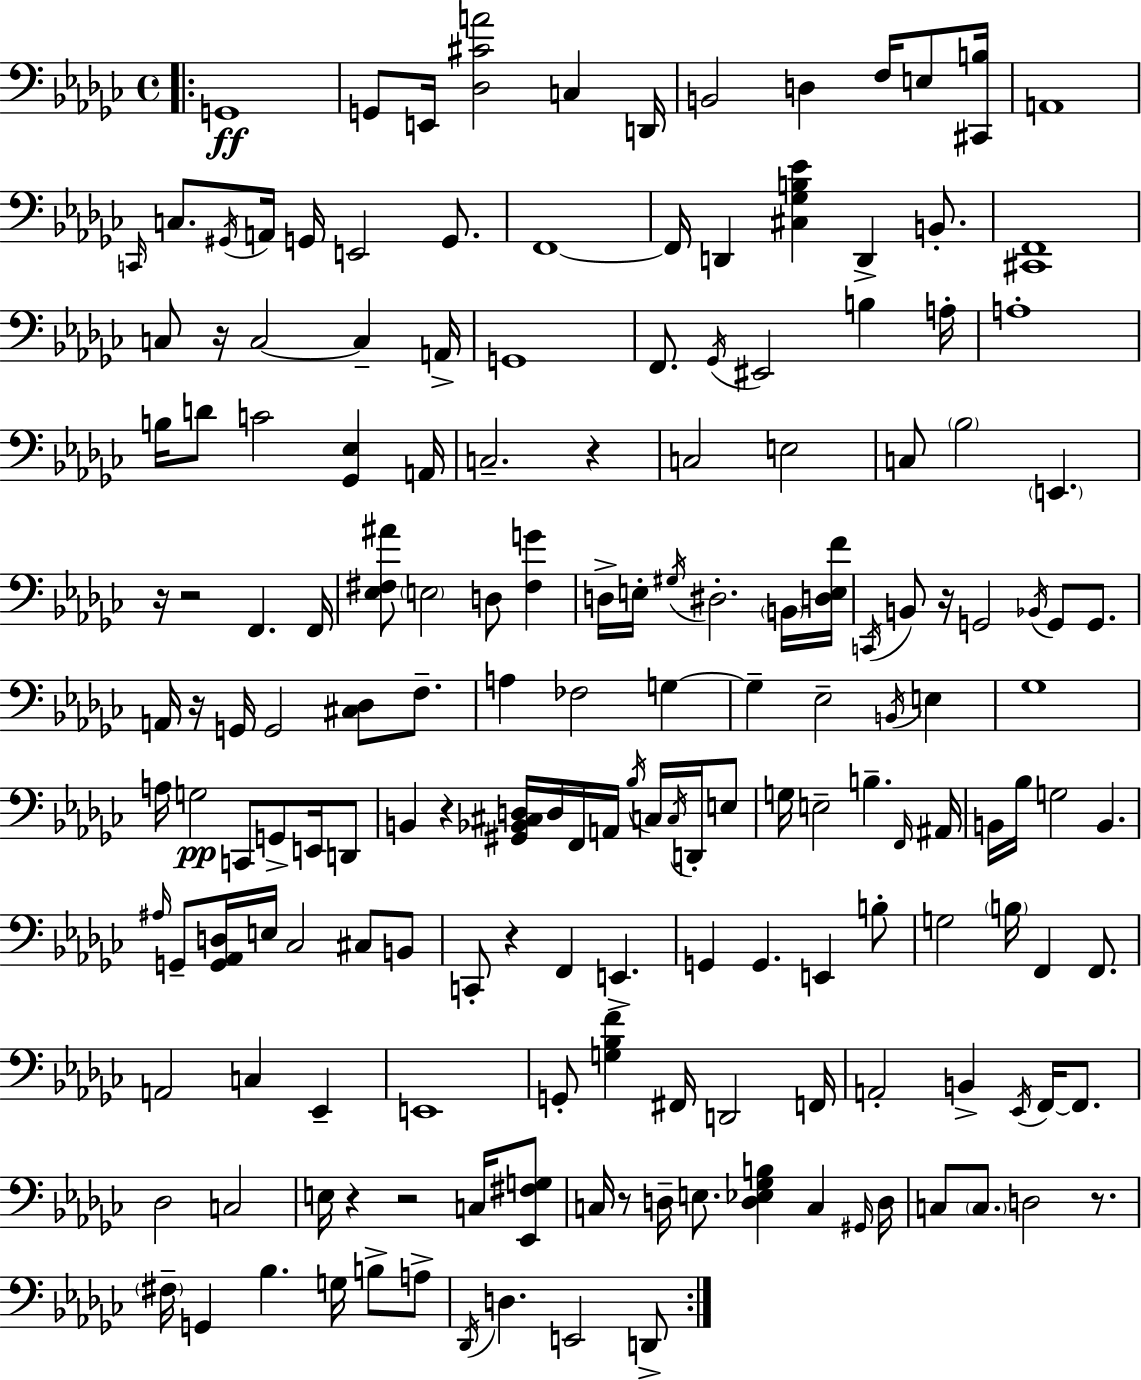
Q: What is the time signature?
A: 4/4